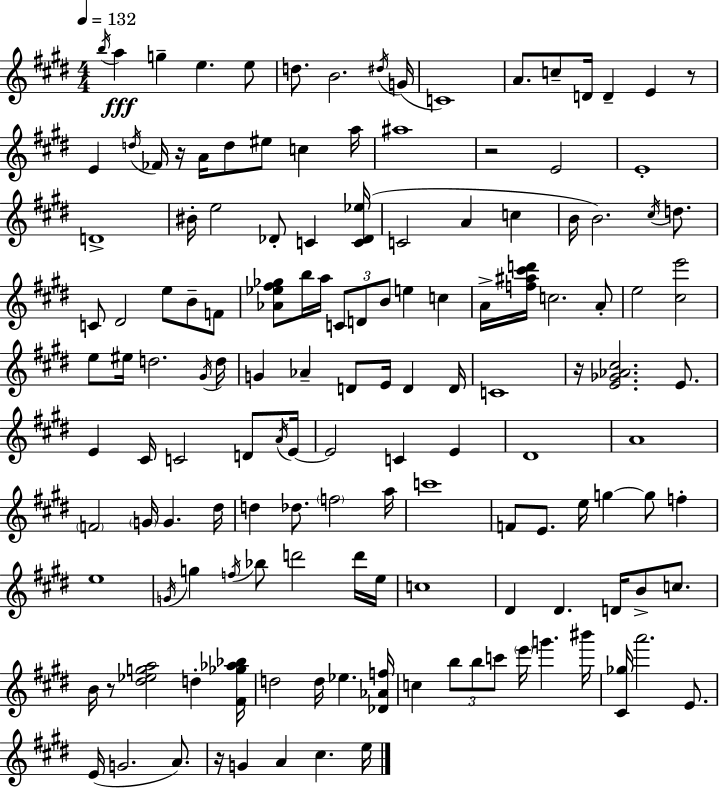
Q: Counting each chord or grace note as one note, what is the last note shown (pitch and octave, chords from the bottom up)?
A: E5